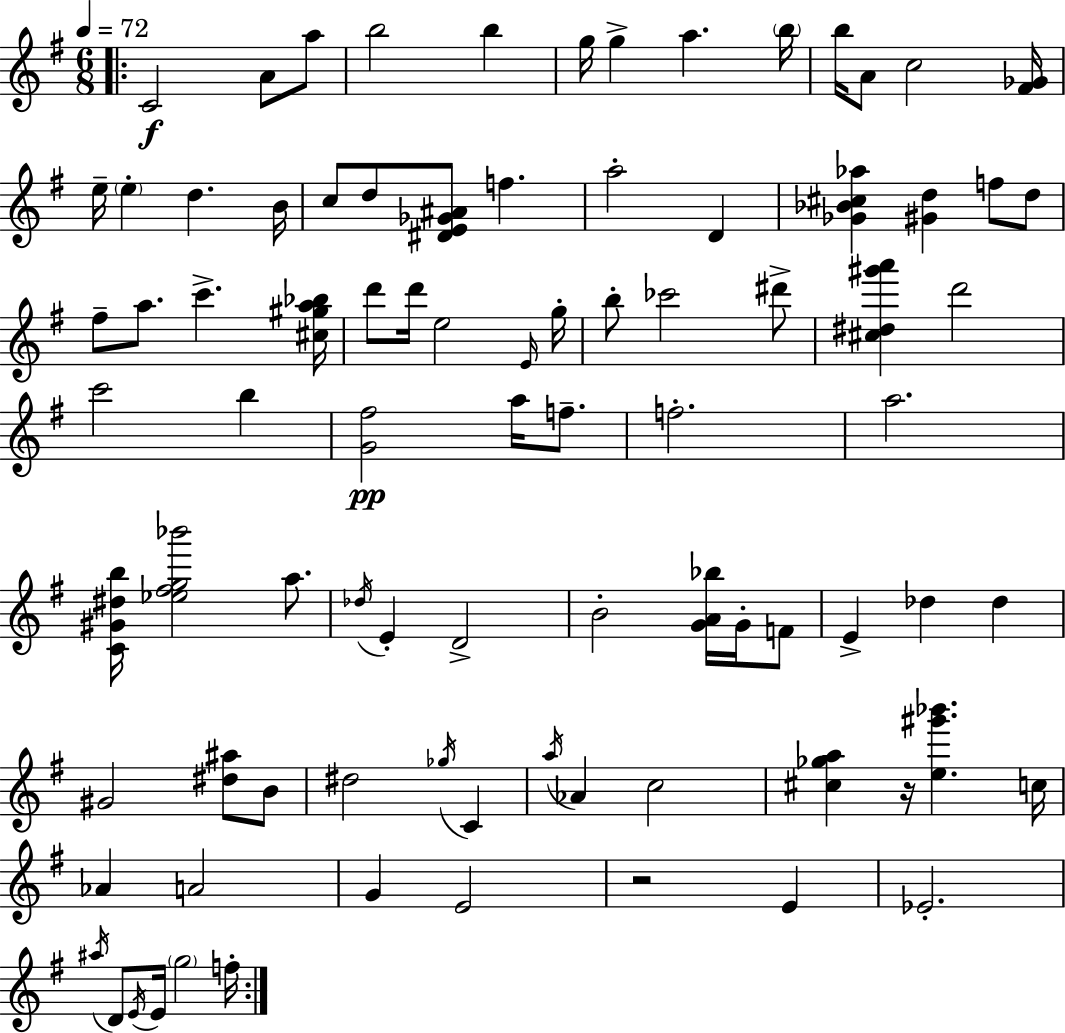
C4/h A4/e A5/e B5/h B5/q G5/s G5/q A5/q. B5/s B5/s A4/e C5/h [F#4,Gb4]/s E5/s E5/q D5/q. B4/s C5/e D5/e [D#4,E4,Gb4,A#4]/e F5/q. A5/h D4/q [Gb4,Bb4,C#5,Ab5]/q [G#4,D5]/q F5/e D5/e F#5/e A5/e. C6/q. [C#5,G#5,A5,Bb5]/s D6/e D6/s E5/h {E4/s} G5/s B5/e Cb6/h D#6/e [C#5,D#5,G#6,A6]/q D6/h C6/h B5/q [G4,F#5]/h A5/s F5/e. F5/h. A5/h. [C4,G#4,D#5,B5]/s [Eb5,F#5,G5,Bb6]/h A5/e. {Db5/s} E4/q D4/h B4/h [G4,A4,Bb5]/s G4/s F4/e E4/q Db5/q Db5/q G#4/h [D#5,A#5]/e B4/e D#5/h {Gb5/s} C4/q {A5/s} Ab4/q C5/h [C#5,Gb5,A5]/q R/s [E5,G#6,Bb6]/q. C5/s Ab4/q A4/h G4/q E4/h R/h E4/q Eb4/h. {A#5/s} D4/e {E4/s} E4/s G5/h F5/s